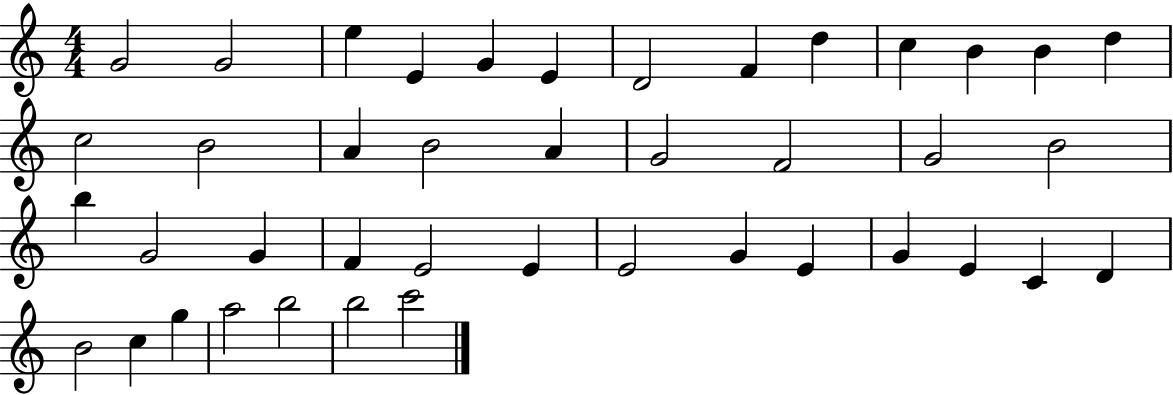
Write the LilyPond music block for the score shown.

{
  \clef treble
  \numericTimeSignature
  \time 4/4
  \key c \major
  g'2 g'2 | e''4 e'4 g'4 e'4 | d'2 f'4 d''4 | c''4 b'4 b'4 d''4 | \break c''2 b'2 | a'4 b'2 a'4 | g'2 f'2 | g'2 b'2 | \break b''4 g'2 g'4 | f'4 e'2 e'4 | e'2 g'4 e'4 | g'4 e'4 c'4 d'4 | \break b'2 c''4 g''4 | a''2 b''2 | b''2 c'''2 | \bar "|."
}